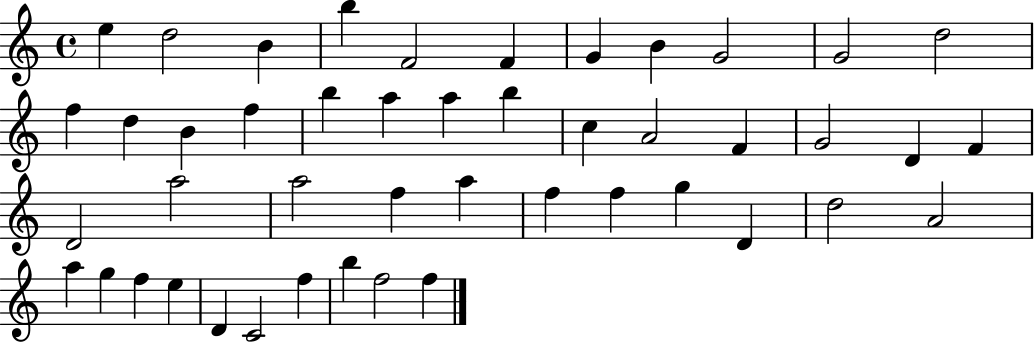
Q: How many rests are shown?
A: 0